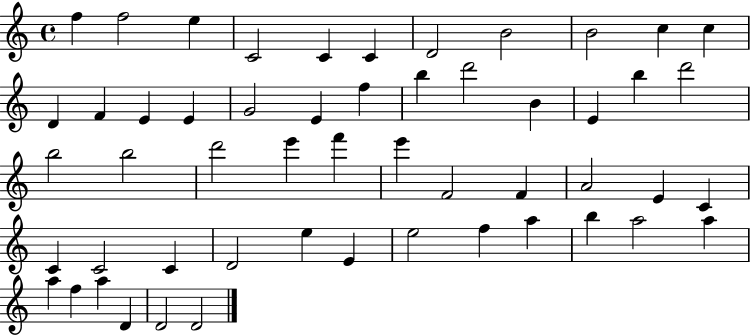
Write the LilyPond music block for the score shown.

{
  \clef treble
  \time 4/4
  \defaultTimeSignature
  \key c \major
  f''4 f''2 e''4 | c'2 c'4 c'4 | d'2 b'2 | b'2 c''4 c''4 | \break d'4 f'4 e'4 e'4 | g'2 e'4 f''4 | b''4 d'''2 b'4 | e'4 b''4 d'''2 | \break b''2 b''2 | d'''2 e'''4 f'''4 | e'''4 f'2 f'4 | a'2 e'4 c'4 | \break c'4 c'2 c'4 | d'2 e''4 e'4 | e''2 f''4 a''4 | b''4 a''2 a''4 | \break a''4 f''4 a''4 d'4 | d'2 d'2 | \bar "|."
}